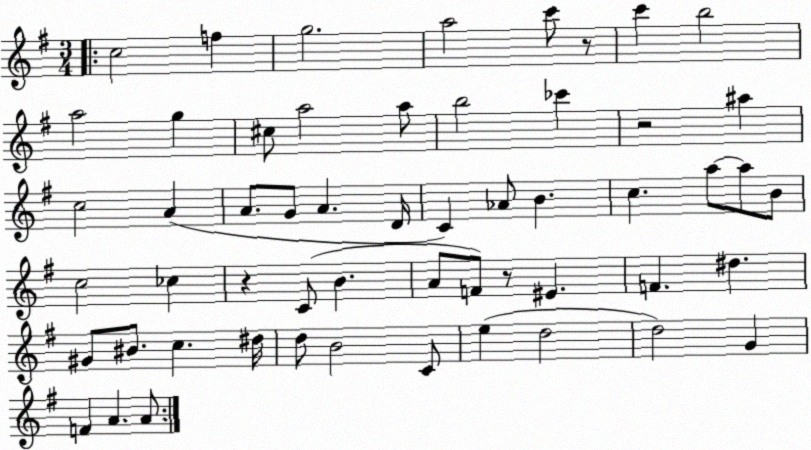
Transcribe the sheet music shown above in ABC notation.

X:1
T:
M:3/4
L:1/8
K:G
|: c4 =f2 | g6 | a4 c' z | c'2 b4 |
a4 g2 | ^c a4 a | b4 _c'2 | z4 ^a2 |
c4 (A2 | A3/2 G A3 D/2 | C2) _A B3 | c3 a- a B |
c4 _c2 | z2 (C B3 | A =F) z ^E3 | =F3 ^d3 |
^G ^B3/2 c3 ^d/2 | d B4 C | (e2 d4 | d4) G2 |
=F2 A3 A :|